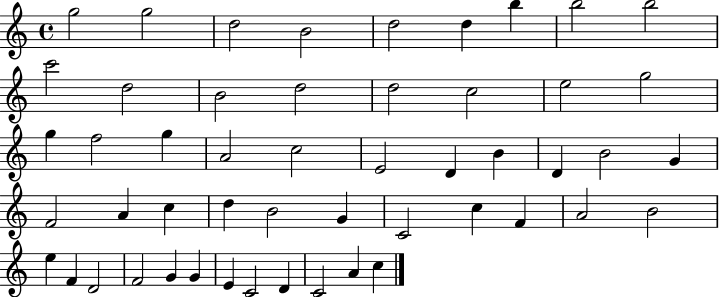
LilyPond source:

{
  \clef treble
  \time 4/4
  \defaultTimeSignature
  \key c \major
  g''2 g''2 | d''2 b'2 | d''2 d''4 b''4 | b''2 b''2 | \break c'''2 d''2 | b'2 d''2 | d''2 c''2 | e''2 g''2 | \break g''4 f''2 g''4 | a'2 c''2 | e'2 d'4 b'4 | d'4 b'2 g'4 | \break f'2 a'4 c''4 | d''4 b'2 g'4 | c'2 c''4 f'4 | a'2 b'2 | \break e''4 f'4 d'2 | f'2 g'4 g'4 | e'4 c'2 d'4 | c'2 a'4 c''4 | \break \bar "|."
}